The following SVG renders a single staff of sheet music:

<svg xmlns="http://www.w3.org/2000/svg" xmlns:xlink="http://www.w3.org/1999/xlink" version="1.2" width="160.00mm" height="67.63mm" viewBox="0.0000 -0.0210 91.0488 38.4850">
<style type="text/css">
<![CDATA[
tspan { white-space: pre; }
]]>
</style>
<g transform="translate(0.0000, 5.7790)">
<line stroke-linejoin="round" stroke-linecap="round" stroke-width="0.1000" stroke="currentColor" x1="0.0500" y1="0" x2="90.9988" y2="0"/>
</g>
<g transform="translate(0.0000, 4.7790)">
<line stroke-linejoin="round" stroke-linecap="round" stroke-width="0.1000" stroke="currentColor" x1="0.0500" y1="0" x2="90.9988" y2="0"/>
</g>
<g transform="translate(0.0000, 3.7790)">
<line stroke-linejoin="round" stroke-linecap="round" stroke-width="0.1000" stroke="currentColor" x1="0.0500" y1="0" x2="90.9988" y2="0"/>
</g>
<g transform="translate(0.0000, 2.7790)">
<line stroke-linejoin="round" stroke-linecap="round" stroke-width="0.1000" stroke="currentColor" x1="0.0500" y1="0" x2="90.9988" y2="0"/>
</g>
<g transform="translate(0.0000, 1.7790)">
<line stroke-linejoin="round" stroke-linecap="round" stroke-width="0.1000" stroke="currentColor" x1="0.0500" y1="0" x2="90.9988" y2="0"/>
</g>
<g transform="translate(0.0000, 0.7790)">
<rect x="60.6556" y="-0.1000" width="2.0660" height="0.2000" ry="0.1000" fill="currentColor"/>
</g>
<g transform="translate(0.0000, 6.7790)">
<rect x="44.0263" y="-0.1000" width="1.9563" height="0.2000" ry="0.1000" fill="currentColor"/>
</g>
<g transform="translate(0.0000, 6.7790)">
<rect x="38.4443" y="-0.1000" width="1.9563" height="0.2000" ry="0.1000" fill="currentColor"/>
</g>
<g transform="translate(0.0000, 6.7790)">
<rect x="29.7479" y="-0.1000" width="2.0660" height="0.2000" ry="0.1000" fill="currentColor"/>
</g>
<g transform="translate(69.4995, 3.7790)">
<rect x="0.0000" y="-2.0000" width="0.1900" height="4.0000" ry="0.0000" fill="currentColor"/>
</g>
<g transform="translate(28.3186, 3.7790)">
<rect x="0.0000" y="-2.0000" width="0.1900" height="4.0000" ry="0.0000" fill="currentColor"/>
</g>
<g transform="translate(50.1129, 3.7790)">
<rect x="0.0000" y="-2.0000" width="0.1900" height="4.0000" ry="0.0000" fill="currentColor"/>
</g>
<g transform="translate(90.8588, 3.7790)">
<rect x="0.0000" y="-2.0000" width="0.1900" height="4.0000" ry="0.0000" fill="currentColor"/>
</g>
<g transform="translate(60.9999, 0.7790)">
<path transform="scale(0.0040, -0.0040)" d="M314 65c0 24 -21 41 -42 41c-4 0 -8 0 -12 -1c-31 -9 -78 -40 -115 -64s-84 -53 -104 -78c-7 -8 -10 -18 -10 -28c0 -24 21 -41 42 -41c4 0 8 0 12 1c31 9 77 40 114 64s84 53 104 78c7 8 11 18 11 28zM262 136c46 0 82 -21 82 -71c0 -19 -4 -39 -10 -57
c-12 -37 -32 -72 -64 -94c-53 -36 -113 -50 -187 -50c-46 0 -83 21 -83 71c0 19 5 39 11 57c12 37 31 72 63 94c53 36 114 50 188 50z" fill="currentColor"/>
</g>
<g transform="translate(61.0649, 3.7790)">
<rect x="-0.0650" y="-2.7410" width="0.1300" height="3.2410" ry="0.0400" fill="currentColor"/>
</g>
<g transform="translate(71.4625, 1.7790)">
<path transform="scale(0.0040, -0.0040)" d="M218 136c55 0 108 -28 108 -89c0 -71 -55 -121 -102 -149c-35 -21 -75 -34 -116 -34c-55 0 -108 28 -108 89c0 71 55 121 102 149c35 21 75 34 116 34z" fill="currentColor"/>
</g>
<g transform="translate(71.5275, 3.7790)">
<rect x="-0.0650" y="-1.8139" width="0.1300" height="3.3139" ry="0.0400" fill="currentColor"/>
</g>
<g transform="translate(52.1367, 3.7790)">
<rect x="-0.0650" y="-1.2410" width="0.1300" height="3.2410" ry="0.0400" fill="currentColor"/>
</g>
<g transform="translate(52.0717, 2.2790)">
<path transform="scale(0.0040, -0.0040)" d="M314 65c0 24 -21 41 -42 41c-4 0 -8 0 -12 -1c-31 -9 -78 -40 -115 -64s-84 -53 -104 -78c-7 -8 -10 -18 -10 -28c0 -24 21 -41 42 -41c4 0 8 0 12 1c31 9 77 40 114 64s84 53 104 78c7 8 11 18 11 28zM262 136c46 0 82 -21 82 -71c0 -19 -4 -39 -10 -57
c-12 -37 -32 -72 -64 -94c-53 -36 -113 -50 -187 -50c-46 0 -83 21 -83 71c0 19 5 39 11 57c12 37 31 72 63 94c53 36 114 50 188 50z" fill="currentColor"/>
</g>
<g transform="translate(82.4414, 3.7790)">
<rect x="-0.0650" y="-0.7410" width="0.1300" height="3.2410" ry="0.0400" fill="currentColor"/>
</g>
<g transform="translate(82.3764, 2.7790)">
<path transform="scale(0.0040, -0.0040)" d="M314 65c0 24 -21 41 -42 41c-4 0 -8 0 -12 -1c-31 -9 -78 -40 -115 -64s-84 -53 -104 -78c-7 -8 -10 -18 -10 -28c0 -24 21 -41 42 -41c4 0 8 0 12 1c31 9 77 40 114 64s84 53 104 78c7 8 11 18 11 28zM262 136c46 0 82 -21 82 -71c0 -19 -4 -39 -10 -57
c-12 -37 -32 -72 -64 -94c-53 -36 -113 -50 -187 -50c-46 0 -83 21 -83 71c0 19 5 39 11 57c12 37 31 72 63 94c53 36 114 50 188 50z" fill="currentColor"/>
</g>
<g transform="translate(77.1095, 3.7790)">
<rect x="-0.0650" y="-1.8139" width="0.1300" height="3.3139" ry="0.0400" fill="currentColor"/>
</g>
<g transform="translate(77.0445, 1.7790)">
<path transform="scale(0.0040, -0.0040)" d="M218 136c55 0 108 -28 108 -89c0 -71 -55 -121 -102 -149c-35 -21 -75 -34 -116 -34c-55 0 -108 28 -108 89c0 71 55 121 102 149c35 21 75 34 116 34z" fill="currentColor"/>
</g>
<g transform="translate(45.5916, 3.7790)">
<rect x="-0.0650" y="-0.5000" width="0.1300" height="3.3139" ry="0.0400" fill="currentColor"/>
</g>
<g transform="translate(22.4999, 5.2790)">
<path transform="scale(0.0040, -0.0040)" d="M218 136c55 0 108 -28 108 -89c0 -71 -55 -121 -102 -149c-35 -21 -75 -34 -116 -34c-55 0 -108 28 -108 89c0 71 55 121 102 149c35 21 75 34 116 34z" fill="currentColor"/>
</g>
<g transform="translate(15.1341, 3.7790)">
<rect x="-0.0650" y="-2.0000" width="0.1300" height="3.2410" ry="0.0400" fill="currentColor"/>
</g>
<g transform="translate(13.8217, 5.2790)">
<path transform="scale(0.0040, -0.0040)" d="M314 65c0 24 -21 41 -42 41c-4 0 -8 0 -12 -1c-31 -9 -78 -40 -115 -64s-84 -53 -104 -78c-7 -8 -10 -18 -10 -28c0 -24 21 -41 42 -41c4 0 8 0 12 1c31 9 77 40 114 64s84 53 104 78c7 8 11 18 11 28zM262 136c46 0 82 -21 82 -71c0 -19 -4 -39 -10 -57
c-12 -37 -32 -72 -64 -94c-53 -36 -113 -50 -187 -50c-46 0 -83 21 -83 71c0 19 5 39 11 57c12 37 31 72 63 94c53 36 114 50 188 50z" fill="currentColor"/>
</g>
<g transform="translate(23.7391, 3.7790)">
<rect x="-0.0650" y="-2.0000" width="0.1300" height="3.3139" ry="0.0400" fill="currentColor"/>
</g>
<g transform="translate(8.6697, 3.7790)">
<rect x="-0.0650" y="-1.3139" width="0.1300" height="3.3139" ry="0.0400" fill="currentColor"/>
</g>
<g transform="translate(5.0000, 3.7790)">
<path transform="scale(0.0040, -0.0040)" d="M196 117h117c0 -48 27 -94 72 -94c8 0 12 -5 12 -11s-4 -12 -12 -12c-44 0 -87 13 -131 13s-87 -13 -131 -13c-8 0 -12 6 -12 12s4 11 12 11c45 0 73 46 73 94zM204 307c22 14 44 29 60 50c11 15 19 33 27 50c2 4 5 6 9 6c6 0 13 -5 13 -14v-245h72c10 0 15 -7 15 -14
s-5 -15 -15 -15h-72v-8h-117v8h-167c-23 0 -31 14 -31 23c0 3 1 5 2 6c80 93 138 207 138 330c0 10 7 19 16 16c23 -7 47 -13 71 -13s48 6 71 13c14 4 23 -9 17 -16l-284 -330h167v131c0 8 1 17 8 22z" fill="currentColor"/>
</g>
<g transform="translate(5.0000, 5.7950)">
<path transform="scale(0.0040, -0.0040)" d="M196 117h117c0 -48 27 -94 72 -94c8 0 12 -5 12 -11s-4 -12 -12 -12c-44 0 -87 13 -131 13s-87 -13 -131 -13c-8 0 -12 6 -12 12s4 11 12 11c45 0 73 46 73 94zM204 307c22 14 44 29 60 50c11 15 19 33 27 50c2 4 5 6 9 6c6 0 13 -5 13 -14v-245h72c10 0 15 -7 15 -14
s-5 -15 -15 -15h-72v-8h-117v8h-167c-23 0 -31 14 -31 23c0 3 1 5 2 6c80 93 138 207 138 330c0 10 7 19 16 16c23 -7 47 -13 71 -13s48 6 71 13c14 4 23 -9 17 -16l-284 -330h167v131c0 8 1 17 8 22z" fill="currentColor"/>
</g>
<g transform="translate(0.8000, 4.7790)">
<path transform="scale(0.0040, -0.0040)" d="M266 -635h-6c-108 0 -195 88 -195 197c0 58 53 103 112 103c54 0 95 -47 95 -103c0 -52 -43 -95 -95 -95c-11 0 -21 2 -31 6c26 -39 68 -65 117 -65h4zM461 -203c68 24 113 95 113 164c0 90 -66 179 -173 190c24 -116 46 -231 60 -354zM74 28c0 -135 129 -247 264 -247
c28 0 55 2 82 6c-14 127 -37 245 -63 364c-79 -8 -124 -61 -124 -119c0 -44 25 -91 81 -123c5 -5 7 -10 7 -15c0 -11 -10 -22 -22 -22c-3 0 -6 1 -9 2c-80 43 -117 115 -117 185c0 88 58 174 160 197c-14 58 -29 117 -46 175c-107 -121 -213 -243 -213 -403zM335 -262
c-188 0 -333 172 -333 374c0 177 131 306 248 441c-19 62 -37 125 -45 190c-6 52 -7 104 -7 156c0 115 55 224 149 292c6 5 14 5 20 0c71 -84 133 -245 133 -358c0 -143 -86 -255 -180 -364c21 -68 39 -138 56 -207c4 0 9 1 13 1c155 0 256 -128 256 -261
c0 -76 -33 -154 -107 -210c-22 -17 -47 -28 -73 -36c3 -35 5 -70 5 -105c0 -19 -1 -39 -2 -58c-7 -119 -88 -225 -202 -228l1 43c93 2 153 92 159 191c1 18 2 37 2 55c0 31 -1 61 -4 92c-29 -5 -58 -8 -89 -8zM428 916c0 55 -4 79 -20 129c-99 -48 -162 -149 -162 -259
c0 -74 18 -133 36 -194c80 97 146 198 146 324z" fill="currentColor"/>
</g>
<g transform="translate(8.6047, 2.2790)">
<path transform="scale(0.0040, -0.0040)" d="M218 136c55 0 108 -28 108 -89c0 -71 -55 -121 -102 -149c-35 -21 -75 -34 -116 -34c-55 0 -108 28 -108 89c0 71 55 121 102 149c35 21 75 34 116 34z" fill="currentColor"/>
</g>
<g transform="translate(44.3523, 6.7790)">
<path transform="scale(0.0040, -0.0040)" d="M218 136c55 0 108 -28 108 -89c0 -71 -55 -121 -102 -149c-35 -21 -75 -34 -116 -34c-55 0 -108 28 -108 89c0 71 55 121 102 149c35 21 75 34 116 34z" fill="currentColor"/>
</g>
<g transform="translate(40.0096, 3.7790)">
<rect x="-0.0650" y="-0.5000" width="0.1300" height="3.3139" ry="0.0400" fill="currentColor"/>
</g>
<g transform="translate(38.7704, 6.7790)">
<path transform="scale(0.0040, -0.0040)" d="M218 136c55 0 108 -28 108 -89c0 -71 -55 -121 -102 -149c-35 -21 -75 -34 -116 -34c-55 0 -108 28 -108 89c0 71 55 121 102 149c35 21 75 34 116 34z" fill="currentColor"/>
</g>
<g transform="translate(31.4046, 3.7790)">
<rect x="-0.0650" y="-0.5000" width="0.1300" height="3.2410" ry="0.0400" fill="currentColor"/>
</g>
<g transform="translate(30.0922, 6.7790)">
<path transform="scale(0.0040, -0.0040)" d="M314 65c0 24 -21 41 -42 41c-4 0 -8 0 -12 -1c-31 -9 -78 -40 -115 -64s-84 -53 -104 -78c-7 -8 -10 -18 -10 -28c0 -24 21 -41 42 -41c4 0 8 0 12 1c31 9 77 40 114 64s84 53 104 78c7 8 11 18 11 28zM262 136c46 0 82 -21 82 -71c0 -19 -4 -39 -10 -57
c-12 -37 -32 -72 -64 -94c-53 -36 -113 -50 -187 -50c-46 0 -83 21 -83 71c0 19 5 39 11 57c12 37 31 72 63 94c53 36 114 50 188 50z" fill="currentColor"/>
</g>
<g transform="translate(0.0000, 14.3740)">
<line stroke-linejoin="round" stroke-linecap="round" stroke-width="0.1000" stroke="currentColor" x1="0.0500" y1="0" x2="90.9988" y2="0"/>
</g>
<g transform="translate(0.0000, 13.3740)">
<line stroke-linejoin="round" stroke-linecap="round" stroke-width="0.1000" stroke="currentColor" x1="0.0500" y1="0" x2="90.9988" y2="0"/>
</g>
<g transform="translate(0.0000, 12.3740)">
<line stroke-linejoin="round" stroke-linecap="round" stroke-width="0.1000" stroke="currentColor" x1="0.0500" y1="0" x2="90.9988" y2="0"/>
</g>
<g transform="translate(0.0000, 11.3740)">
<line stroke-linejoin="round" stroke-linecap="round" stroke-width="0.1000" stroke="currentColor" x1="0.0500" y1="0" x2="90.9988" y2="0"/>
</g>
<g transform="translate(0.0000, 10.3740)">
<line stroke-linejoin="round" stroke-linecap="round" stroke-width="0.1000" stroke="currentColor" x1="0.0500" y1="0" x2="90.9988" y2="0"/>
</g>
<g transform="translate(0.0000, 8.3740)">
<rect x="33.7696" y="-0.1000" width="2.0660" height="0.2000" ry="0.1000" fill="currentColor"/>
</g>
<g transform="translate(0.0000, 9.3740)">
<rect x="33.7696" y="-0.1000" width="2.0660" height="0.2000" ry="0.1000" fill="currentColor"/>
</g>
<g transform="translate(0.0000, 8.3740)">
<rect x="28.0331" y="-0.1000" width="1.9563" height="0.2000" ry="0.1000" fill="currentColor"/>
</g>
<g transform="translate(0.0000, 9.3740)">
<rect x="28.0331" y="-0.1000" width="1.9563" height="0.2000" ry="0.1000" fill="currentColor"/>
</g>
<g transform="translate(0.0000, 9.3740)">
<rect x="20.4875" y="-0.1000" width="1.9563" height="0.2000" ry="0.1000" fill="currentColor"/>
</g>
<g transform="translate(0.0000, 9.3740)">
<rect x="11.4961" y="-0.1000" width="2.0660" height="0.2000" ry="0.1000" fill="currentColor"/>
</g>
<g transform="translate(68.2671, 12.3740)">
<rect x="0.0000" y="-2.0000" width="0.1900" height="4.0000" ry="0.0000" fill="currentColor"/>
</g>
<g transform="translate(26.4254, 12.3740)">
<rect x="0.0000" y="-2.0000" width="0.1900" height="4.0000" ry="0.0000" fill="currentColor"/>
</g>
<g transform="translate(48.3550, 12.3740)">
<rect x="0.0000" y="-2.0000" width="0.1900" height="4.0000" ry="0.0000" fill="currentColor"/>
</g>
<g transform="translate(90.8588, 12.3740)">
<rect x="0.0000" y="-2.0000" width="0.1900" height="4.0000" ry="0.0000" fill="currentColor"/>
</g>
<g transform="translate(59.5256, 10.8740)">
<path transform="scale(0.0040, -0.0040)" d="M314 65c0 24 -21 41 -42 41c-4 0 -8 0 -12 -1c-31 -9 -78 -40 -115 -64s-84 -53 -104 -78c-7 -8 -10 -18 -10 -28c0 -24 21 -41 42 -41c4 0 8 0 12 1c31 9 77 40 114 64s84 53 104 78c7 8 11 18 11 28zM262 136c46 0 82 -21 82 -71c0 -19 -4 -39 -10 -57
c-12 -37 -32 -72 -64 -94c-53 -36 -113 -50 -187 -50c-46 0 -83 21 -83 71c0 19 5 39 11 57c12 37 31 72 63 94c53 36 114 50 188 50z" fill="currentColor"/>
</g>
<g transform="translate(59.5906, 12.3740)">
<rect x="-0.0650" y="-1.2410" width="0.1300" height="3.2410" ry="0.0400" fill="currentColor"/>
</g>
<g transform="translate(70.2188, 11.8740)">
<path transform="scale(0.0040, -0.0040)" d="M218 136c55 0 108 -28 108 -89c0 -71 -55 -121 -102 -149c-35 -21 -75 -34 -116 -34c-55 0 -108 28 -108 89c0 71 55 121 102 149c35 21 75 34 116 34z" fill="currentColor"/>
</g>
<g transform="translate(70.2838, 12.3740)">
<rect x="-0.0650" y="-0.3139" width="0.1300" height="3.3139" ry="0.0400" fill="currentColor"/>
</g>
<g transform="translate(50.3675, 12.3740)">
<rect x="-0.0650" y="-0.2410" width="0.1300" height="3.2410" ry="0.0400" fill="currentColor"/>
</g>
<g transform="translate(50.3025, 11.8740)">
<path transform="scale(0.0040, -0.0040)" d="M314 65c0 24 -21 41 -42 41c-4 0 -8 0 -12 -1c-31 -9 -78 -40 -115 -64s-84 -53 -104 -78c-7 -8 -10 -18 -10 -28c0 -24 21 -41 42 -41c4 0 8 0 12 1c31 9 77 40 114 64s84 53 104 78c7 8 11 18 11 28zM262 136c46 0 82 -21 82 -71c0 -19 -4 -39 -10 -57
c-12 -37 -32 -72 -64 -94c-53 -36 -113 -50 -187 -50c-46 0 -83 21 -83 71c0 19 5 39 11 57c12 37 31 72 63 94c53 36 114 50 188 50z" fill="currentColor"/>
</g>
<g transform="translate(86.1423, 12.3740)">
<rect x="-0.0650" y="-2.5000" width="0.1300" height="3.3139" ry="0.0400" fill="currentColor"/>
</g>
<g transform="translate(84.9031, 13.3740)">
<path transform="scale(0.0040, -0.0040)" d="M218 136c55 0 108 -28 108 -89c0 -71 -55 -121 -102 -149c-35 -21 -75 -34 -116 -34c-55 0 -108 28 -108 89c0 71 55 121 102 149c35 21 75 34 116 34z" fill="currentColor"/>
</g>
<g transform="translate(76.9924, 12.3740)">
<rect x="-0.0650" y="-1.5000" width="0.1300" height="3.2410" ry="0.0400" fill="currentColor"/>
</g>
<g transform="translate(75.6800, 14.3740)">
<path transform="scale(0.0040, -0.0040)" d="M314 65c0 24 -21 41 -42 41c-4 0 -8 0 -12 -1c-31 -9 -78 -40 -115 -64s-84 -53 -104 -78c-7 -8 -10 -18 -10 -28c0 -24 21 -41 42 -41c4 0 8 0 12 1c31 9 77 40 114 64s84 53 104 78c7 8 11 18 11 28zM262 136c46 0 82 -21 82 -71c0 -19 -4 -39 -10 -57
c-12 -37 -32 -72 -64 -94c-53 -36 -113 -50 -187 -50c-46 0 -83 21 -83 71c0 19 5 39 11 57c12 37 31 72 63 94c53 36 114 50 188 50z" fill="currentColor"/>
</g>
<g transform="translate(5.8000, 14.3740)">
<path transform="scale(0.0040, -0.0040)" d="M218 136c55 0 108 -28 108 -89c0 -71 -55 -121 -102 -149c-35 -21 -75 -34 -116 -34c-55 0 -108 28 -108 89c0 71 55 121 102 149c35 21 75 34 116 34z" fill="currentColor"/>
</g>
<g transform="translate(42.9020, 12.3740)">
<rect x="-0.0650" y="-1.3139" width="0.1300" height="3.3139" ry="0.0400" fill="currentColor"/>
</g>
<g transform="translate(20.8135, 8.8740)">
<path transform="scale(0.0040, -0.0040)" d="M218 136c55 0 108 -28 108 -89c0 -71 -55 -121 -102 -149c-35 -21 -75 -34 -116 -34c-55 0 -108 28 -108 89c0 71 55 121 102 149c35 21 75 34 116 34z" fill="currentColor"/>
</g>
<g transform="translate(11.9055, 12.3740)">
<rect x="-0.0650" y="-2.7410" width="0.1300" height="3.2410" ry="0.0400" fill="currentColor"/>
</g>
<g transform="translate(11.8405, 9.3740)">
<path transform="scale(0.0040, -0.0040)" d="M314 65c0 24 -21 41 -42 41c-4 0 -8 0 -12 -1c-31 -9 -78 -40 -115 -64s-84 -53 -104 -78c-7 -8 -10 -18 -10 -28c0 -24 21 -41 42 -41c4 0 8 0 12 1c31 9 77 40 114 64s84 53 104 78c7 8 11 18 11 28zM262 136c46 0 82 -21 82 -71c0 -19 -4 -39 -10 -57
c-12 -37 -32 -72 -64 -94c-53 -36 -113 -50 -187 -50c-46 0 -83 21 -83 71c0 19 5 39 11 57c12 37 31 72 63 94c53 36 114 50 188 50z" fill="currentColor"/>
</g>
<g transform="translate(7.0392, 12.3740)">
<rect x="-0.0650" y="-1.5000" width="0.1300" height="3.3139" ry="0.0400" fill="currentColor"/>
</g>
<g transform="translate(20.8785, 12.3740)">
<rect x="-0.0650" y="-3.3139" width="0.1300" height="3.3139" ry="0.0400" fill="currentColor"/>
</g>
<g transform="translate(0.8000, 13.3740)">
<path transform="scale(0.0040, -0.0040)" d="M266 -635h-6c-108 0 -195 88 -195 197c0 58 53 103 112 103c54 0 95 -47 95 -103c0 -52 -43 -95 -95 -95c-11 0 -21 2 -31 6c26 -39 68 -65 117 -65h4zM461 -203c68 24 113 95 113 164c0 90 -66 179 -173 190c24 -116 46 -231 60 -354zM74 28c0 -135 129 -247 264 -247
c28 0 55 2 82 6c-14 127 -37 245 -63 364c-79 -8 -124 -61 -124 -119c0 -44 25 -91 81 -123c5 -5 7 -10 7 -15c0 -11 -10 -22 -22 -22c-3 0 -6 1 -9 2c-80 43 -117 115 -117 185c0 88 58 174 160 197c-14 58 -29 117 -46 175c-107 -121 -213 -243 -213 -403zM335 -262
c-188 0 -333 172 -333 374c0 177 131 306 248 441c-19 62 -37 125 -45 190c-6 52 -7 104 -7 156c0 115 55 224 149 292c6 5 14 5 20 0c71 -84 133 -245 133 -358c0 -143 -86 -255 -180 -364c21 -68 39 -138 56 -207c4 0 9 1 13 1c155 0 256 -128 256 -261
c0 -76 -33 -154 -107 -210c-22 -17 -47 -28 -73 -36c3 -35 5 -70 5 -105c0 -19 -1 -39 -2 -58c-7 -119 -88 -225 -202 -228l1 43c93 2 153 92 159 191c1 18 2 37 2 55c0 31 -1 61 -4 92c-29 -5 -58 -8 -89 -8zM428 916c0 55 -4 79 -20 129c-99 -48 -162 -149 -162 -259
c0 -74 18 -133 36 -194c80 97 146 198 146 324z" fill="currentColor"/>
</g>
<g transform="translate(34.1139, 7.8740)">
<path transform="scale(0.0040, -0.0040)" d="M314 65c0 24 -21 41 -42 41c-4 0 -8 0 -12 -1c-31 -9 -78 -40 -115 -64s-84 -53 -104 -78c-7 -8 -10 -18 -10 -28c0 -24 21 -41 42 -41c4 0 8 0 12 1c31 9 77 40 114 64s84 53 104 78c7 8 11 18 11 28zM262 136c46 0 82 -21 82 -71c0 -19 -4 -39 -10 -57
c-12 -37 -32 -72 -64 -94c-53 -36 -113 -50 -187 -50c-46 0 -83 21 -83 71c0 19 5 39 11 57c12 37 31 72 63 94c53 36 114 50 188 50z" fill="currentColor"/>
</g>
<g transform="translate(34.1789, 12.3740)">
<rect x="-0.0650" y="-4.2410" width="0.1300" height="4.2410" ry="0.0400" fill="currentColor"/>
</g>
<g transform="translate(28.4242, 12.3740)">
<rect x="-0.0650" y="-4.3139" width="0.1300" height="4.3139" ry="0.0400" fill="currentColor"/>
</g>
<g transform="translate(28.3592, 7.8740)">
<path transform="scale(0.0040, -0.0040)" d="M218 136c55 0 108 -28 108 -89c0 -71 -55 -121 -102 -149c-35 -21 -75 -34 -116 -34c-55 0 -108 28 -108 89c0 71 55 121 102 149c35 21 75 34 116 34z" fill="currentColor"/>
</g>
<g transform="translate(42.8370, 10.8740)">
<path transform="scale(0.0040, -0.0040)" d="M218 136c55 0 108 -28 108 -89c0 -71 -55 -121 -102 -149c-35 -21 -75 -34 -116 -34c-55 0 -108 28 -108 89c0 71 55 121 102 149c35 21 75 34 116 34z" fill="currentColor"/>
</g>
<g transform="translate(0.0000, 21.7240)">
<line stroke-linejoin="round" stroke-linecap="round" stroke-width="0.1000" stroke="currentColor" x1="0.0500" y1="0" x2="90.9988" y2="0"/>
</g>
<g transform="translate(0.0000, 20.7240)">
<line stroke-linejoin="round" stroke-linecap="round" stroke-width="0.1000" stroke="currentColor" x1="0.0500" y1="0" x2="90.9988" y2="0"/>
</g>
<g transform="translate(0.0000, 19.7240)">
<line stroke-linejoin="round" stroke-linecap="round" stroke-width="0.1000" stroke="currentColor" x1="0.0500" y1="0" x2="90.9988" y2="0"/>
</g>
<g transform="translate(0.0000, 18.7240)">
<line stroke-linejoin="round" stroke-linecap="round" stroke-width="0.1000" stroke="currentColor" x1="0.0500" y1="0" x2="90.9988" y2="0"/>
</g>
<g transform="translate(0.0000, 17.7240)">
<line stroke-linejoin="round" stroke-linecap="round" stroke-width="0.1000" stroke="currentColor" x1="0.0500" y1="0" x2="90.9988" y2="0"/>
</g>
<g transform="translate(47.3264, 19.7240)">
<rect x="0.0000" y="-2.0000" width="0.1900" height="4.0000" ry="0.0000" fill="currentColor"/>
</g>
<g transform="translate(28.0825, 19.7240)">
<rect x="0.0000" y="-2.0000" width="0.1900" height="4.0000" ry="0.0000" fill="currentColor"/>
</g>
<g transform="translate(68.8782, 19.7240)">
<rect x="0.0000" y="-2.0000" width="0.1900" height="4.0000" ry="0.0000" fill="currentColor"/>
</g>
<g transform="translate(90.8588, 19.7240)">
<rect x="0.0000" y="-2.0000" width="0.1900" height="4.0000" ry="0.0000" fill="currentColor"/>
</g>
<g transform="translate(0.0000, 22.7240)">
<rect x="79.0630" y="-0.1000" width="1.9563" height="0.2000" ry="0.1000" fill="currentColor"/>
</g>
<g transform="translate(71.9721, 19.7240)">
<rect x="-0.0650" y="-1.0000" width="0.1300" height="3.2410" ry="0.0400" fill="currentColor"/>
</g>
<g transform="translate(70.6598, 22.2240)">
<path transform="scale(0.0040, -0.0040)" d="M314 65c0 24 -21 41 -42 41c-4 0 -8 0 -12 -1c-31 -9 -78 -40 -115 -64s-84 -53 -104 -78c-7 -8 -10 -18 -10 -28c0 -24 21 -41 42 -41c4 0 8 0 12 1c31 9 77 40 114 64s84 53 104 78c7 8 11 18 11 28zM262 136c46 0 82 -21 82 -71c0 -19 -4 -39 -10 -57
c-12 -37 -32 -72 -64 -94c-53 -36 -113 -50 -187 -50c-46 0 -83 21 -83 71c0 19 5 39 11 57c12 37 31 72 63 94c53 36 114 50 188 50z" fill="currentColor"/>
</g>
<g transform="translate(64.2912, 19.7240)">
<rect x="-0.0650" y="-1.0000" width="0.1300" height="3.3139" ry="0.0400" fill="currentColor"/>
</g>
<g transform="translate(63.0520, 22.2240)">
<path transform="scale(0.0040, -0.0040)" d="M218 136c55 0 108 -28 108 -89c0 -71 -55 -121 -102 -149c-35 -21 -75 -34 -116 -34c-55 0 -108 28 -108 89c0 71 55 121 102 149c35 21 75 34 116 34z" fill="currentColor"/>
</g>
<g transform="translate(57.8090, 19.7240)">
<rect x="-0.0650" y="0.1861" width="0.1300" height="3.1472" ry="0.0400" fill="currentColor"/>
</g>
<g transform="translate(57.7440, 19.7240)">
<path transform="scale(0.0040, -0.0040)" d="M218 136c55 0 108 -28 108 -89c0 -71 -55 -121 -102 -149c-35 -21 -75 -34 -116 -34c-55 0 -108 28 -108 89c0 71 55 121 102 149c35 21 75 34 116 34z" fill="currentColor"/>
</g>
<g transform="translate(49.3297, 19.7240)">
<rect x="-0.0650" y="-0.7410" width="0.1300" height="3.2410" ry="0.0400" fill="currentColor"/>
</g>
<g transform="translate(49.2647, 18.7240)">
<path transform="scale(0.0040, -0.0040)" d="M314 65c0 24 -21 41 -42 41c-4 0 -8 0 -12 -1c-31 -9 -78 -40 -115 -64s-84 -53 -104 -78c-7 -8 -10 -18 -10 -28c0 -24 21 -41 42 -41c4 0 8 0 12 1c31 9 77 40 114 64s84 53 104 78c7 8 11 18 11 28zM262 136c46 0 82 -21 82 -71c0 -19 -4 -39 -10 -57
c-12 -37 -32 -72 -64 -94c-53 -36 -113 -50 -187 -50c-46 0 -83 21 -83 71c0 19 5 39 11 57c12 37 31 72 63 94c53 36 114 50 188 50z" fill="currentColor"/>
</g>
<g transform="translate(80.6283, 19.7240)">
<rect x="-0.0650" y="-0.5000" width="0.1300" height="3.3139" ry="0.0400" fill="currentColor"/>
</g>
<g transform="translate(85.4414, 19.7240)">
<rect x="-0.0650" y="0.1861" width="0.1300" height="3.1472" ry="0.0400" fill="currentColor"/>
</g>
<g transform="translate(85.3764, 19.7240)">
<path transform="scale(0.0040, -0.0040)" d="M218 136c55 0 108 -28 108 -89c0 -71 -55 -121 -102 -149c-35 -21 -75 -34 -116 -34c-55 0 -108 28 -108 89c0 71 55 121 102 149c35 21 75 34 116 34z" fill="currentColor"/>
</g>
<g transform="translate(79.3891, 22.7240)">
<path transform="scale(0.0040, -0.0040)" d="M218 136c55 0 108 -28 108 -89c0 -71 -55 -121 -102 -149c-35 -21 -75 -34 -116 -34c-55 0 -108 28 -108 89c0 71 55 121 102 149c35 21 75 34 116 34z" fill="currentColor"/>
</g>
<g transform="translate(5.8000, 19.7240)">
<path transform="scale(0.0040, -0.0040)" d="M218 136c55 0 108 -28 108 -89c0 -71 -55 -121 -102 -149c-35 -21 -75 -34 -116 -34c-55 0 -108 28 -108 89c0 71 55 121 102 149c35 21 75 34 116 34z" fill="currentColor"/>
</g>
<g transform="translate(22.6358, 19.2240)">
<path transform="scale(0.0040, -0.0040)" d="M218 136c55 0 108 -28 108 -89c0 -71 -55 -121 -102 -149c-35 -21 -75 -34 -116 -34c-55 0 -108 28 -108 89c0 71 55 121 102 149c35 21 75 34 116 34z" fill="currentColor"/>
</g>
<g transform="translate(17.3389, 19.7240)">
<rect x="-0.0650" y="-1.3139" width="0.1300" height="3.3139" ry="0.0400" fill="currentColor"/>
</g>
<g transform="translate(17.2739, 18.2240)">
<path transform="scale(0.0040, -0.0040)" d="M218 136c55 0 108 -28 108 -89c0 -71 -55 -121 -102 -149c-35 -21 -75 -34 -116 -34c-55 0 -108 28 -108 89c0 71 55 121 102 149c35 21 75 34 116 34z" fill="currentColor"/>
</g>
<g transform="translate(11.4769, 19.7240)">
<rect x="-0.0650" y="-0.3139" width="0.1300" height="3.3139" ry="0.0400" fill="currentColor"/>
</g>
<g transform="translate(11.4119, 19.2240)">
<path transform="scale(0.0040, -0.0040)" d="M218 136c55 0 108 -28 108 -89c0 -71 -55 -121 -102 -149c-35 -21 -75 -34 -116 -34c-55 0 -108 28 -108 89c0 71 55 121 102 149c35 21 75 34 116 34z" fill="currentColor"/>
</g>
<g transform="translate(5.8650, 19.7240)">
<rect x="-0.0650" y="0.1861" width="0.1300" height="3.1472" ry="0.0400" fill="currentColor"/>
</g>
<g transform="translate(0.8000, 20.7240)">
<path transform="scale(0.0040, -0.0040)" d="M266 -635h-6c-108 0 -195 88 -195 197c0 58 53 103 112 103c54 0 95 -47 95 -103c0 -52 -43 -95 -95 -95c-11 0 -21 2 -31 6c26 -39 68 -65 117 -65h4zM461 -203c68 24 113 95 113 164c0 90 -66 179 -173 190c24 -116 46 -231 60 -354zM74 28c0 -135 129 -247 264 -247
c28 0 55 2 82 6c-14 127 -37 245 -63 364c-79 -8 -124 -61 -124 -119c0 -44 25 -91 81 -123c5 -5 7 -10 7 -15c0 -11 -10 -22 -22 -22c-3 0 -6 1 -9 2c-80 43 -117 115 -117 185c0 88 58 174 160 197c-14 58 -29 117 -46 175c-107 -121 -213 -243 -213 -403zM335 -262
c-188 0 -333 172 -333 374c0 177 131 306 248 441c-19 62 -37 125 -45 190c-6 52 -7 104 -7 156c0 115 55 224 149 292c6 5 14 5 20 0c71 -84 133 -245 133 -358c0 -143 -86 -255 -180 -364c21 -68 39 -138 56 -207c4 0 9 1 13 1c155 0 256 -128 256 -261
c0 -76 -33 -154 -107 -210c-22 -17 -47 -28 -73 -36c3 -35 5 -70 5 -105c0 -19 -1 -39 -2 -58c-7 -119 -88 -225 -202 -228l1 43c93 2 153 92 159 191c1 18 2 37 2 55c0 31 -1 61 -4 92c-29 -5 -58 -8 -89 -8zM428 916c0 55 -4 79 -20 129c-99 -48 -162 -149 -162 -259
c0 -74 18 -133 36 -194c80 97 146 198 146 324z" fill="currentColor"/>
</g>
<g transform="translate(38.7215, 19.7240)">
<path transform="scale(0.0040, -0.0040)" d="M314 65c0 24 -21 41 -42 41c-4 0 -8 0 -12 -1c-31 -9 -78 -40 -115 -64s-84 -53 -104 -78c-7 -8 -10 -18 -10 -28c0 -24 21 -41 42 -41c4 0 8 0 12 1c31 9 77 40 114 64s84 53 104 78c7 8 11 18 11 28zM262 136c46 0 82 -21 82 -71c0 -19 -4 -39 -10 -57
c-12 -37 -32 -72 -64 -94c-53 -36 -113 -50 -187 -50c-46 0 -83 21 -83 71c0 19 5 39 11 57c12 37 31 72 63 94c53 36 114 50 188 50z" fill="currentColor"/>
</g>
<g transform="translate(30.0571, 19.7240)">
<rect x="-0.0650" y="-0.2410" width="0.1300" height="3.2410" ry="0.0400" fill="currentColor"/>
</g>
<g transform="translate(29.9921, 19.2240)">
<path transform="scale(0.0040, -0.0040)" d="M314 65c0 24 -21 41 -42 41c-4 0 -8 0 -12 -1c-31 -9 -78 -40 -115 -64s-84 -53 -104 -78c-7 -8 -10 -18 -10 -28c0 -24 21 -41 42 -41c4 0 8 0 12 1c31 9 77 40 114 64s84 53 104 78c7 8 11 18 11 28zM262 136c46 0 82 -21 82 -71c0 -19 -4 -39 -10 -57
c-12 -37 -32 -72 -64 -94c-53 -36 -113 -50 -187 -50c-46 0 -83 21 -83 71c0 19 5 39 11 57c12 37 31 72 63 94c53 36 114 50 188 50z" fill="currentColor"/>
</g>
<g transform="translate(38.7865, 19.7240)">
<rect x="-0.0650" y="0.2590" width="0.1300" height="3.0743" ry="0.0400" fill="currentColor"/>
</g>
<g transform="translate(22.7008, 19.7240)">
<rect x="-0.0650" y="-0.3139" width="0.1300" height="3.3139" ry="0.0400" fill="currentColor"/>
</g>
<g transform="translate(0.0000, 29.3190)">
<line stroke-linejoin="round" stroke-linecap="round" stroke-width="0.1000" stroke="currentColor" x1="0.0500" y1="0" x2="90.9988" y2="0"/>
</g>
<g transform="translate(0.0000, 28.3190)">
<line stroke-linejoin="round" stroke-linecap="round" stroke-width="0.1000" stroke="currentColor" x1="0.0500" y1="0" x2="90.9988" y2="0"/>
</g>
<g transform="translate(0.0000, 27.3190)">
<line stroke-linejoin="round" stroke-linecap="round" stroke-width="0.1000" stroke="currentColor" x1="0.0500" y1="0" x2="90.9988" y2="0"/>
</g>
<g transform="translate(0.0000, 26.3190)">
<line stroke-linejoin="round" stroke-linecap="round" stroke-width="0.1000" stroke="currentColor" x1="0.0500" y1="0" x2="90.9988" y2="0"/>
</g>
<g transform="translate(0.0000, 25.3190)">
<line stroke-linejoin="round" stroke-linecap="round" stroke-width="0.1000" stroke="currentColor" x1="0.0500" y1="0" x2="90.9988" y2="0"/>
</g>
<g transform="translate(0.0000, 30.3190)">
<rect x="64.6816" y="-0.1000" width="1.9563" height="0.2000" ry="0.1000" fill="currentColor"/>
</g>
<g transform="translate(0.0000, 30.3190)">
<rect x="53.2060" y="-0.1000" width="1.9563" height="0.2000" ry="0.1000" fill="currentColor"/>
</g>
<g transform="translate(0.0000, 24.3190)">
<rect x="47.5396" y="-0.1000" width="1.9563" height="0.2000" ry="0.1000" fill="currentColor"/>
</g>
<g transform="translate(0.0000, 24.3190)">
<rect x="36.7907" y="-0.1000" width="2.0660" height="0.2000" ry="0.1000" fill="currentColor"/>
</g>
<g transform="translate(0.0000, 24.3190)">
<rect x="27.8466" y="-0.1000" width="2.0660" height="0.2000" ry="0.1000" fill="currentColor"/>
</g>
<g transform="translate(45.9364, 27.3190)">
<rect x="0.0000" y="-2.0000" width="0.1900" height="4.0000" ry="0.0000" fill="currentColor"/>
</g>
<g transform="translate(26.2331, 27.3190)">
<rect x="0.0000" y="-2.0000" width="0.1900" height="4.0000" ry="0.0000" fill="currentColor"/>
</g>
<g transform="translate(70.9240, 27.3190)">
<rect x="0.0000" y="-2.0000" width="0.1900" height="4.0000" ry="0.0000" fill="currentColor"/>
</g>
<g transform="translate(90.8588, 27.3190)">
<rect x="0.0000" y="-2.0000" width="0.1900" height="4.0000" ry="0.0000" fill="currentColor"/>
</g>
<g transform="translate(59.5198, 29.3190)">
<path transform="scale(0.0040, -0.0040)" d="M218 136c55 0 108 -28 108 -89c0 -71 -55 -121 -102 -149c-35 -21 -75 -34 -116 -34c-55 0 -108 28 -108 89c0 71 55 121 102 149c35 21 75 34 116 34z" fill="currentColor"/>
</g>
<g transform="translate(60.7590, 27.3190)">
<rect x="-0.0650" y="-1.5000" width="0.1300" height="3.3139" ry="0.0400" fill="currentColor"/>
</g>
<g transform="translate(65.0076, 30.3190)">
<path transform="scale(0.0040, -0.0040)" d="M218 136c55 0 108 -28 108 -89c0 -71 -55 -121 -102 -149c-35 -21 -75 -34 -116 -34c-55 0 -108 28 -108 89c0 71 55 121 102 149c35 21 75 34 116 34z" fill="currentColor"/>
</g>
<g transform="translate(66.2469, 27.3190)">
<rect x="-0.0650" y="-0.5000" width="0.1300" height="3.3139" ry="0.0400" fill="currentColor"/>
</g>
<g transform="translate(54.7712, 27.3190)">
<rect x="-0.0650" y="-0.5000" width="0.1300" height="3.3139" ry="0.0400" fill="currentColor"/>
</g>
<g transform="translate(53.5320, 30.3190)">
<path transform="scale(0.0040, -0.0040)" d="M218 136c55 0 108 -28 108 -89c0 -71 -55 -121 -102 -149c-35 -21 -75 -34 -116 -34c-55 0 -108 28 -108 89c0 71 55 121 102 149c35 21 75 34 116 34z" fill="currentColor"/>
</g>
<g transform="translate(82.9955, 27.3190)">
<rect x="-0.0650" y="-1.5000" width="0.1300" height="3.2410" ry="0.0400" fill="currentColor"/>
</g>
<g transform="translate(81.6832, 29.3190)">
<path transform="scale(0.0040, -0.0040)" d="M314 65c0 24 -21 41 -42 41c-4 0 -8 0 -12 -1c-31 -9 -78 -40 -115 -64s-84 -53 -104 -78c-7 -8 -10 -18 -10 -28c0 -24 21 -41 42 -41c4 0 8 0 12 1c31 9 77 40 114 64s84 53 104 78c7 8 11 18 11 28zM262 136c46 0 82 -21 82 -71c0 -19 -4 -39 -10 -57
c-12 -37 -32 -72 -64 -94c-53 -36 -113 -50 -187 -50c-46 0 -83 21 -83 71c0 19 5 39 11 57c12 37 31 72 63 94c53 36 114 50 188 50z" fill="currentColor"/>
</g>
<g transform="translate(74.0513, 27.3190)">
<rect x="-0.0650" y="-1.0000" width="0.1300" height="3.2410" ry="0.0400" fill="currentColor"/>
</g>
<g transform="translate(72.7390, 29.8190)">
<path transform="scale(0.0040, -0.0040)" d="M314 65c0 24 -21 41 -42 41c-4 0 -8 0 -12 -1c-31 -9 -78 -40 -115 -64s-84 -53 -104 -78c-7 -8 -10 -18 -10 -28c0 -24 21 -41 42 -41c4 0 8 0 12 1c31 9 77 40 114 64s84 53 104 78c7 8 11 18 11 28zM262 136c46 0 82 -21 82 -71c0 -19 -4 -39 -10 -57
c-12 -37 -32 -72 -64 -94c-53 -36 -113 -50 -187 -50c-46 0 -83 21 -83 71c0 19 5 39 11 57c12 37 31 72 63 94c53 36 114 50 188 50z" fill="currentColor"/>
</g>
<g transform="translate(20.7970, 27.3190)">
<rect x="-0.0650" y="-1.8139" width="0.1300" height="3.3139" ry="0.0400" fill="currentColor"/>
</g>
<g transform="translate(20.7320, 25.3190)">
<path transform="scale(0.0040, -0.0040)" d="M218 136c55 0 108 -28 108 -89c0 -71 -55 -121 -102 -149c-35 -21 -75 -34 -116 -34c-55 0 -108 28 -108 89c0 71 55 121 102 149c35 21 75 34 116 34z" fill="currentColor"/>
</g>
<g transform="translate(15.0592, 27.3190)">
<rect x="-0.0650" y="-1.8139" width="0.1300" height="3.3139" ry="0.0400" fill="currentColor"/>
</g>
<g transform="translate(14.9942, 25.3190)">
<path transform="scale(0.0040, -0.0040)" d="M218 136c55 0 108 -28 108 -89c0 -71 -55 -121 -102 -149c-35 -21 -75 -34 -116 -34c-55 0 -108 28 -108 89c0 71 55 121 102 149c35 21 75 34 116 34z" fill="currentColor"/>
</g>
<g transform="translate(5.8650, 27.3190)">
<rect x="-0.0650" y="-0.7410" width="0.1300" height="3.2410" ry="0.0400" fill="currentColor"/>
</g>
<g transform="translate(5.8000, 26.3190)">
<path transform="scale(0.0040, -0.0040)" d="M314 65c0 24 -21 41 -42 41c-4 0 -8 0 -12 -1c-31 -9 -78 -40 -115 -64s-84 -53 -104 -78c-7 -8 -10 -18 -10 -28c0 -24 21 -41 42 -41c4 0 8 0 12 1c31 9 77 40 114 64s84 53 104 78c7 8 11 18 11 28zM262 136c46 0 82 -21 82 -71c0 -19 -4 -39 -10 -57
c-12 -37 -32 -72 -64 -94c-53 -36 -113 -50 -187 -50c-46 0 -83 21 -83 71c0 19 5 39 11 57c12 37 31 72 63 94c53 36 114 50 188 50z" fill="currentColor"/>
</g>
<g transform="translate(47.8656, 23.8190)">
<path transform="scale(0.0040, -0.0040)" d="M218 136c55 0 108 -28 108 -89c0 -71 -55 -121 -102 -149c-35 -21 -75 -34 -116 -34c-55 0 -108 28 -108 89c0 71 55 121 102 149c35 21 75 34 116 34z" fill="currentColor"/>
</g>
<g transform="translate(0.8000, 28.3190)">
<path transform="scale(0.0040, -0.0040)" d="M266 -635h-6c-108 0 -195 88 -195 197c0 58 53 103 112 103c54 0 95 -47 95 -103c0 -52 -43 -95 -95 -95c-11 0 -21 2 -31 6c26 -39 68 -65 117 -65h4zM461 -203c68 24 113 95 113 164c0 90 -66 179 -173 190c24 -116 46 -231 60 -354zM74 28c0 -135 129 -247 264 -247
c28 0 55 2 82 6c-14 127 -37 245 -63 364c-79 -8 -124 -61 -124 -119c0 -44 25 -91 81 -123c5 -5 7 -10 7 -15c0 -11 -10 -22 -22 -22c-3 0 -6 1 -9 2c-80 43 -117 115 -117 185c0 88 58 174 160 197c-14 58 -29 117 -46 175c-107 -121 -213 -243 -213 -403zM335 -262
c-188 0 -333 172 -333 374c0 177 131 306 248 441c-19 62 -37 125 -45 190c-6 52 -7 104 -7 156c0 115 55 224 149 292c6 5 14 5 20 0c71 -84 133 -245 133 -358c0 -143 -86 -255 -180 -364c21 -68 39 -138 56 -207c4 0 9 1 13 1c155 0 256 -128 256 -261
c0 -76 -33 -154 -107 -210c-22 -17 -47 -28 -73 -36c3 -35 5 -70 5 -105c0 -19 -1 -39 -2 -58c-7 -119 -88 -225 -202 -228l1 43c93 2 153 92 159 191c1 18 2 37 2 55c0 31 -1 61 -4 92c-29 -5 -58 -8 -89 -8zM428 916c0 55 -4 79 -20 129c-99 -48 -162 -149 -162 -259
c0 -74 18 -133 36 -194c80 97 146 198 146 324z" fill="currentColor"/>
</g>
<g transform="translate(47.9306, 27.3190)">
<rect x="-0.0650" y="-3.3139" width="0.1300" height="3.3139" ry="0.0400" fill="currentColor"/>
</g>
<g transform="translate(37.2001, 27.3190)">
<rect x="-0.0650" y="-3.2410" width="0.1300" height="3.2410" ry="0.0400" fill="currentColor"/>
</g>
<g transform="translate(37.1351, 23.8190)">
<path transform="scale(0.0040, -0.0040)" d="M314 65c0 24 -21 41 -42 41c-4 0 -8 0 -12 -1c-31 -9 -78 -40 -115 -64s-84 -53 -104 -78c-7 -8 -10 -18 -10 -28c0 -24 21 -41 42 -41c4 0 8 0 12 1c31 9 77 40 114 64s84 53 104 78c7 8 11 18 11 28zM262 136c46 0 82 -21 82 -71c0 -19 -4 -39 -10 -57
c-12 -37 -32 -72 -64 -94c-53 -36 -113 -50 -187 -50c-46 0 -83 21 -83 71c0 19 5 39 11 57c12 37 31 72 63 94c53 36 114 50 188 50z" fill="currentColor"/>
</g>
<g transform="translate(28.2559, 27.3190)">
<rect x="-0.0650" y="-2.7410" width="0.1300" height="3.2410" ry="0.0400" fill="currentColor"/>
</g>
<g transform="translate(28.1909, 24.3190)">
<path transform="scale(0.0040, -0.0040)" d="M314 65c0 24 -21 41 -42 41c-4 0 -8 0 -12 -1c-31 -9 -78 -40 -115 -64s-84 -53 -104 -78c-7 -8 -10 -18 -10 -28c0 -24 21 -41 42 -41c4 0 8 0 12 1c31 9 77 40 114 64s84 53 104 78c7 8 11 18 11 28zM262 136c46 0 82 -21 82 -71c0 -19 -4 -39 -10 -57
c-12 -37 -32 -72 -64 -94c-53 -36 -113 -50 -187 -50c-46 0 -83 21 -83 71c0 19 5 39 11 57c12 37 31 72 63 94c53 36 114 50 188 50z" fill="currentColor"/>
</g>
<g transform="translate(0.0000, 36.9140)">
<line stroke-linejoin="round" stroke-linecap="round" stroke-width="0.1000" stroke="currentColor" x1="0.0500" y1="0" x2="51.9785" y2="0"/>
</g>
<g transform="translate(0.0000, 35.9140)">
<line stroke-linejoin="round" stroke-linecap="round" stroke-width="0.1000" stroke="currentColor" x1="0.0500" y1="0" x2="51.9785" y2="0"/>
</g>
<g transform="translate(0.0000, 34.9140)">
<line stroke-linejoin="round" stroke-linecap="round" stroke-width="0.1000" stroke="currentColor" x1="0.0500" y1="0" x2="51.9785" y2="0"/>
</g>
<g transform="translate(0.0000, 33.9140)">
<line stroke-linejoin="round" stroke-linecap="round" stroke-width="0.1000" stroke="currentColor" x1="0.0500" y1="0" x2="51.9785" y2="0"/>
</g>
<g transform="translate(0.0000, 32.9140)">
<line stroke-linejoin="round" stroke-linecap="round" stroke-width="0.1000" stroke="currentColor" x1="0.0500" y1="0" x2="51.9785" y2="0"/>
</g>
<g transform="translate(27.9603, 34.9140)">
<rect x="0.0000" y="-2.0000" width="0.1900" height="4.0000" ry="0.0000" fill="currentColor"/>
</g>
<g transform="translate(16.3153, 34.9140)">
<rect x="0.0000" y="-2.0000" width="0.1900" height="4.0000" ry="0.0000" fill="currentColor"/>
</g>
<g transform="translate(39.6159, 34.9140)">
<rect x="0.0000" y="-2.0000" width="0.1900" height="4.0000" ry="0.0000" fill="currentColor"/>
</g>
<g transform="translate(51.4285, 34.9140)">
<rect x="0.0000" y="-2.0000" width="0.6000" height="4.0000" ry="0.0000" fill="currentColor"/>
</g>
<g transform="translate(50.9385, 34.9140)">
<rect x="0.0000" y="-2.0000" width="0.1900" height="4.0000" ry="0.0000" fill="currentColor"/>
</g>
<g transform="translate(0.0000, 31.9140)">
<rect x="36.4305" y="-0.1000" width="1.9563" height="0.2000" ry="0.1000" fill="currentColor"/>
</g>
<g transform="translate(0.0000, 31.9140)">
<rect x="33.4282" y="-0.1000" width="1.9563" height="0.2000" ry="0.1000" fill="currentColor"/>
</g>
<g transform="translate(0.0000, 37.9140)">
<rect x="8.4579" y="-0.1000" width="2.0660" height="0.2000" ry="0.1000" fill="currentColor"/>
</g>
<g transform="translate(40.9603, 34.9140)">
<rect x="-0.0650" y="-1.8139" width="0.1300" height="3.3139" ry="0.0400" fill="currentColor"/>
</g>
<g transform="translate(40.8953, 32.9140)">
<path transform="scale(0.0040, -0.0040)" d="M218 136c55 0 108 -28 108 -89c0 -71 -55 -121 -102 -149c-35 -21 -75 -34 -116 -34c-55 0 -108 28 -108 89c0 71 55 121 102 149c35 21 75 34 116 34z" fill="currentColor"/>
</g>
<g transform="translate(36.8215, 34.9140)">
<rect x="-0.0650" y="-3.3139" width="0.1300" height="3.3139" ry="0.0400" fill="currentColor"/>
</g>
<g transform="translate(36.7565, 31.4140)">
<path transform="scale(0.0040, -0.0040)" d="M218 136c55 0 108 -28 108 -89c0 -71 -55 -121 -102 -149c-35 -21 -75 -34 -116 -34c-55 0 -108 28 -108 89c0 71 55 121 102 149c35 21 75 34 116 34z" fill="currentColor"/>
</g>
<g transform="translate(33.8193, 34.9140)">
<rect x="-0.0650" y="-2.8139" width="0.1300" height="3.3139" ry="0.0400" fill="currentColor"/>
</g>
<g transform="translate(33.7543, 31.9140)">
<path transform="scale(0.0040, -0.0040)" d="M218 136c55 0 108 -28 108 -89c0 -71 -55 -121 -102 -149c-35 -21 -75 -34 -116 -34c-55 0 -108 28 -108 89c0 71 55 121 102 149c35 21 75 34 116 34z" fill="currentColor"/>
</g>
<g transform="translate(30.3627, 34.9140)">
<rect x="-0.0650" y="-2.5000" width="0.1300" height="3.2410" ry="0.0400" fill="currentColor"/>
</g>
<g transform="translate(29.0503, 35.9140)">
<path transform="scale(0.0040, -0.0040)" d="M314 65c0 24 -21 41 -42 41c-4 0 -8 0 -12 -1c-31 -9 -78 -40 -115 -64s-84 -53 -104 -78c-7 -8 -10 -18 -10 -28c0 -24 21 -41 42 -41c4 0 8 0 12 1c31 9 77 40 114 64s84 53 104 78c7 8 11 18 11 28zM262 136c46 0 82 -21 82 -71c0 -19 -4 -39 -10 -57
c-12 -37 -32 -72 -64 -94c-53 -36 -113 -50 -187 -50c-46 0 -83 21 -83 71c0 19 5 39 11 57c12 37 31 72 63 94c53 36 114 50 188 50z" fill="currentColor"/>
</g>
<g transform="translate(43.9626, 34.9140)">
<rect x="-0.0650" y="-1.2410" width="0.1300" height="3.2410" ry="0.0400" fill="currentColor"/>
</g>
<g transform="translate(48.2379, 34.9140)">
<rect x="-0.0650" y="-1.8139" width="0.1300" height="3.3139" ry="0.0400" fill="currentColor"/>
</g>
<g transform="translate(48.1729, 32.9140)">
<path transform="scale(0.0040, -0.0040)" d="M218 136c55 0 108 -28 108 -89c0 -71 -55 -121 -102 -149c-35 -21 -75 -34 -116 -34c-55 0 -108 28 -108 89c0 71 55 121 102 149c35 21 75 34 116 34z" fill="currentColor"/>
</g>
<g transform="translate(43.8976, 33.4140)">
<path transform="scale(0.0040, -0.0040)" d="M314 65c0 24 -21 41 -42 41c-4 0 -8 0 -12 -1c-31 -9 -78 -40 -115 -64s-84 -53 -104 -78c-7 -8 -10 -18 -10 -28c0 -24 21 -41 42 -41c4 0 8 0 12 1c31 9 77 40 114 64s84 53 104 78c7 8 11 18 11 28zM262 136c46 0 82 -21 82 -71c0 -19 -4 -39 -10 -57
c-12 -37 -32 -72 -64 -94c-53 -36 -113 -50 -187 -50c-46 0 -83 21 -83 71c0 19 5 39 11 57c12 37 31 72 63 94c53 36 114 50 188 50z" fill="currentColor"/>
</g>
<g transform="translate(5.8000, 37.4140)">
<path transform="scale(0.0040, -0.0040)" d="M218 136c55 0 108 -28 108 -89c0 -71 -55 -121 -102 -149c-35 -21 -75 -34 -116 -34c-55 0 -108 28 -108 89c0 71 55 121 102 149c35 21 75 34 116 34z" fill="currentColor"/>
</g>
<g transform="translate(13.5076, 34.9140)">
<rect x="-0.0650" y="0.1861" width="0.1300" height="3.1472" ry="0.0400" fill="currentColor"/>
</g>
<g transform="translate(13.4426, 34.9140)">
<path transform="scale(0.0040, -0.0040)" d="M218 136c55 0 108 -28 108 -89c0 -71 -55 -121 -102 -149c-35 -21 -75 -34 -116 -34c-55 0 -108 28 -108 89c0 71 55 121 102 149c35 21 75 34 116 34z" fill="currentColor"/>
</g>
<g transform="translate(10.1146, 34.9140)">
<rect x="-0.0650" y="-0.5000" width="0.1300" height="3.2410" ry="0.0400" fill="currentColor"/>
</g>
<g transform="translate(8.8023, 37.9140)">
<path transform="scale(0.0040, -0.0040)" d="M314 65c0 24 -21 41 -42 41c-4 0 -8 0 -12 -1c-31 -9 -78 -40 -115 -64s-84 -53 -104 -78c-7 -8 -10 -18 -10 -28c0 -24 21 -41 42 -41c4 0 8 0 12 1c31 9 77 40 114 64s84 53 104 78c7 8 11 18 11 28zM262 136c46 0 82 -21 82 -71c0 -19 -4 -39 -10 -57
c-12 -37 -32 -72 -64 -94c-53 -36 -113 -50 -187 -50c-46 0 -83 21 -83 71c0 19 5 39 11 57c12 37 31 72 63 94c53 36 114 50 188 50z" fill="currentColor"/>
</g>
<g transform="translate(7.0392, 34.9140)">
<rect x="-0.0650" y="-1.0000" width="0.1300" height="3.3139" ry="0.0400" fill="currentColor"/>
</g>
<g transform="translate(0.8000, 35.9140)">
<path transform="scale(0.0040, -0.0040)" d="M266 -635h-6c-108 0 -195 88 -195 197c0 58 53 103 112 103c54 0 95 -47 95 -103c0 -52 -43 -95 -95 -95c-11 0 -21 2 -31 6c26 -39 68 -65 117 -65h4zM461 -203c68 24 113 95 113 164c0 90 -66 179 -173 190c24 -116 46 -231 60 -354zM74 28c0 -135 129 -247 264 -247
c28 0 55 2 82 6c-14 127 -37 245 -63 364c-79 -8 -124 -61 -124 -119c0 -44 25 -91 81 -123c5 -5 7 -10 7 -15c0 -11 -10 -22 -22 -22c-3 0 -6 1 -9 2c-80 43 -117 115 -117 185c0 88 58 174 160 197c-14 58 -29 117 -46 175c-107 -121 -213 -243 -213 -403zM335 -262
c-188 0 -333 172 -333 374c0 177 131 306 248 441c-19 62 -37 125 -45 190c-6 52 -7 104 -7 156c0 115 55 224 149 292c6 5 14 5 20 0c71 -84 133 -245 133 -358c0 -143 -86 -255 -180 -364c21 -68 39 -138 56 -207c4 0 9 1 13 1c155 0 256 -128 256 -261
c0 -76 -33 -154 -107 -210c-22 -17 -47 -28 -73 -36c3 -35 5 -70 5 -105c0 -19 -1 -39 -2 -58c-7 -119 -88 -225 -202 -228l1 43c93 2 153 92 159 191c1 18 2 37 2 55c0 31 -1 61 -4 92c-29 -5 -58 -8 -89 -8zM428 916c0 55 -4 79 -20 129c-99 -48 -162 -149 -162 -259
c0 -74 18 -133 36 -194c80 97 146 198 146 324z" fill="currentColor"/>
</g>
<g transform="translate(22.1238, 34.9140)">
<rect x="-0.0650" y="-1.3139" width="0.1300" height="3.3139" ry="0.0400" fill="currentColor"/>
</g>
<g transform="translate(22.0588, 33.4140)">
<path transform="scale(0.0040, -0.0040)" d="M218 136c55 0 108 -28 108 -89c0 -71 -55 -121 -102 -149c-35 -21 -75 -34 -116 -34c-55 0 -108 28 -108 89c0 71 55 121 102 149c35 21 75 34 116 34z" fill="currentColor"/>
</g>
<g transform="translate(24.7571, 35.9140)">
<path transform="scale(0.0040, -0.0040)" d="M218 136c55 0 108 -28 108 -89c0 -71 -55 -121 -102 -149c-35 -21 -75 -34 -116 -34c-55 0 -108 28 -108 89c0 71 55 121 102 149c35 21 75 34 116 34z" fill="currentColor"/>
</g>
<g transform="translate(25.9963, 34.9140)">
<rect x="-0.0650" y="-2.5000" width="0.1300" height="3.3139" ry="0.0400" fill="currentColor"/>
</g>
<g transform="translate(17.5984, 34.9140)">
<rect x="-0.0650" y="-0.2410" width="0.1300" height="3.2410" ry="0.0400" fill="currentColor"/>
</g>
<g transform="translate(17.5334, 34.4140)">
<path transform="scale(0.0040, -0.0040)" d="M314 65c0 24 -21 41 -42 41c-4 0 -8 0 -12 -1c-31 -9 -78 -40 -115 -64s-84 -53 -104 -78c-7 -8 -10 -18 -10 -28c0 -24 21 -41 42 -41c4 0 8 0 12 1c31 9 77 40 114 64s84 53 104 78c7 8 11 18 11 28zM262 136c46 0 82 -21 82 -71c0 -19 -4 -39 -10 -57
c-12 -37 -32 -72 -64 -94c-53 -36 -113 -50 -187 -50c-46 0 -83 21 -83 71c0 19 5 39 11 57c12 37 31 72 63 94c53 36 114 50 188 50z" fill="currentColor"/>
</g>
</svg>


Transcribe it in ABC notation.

X:1
T:
M:4/4
L:1/8
K:C
e2 F4 F2 | C4 C2 C2 | e4 a4 | f2 f2 d4 |
E2 a4 b2 | d'2 d'4 e2 | c4 e4 | c2 E4 G2 |
B2 c2 e2 c2 | c4 B4 | d4 B2 D2 | D4 C2 B2 |
d4 f2 f2 | a4 b4 | b2 C2 E2 C2 | D4 E4 |
D2 C4 B2 | c4 e2 G2 | G4 a2 b2 | f2 e4 f2 |]